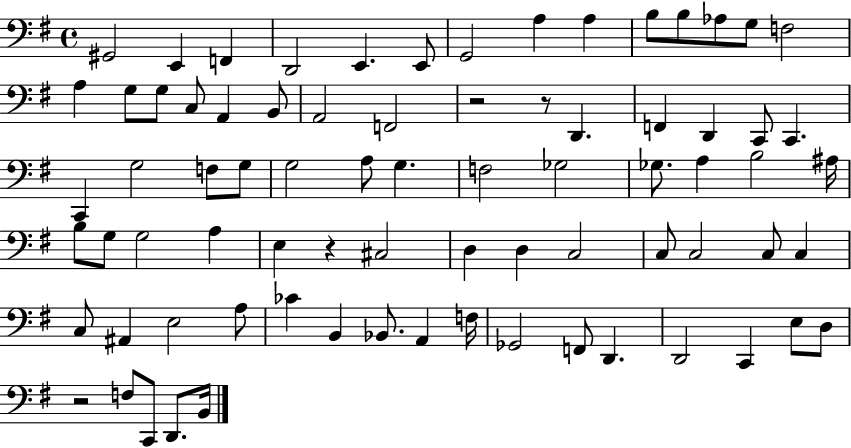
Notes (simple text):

G#2/h E2/q F2/q D2/h E2/q. E2/e G2/h A3/q A3/q B3/e B3/e Ab3/e G3/e F3/h A3/q G3/e G3/e C3/e A2/q B2/e A2/h F2/h R/h R/e D2/q. F2/q D2/q C2/e C2/q. C2/q G3/h F3/e G3/e G3/h A3/e G3/q. F3/h Gb3/h Gb3/e. A3/q B3/h A#3/s B3/e G3/e G3/h A3/q E3/q R/q C#3/h D3/q D3/q C3/h C3/e C3/h C3/e C3/q C3/e A#2/q E3/h A3/e Cb4/q B2/q Bb2/e. A2/q F3/s Gb2/h F2/e D2/q. D2/h C2/q E3/e D3/e R/h F3/e C2/e D2/e. B2/s